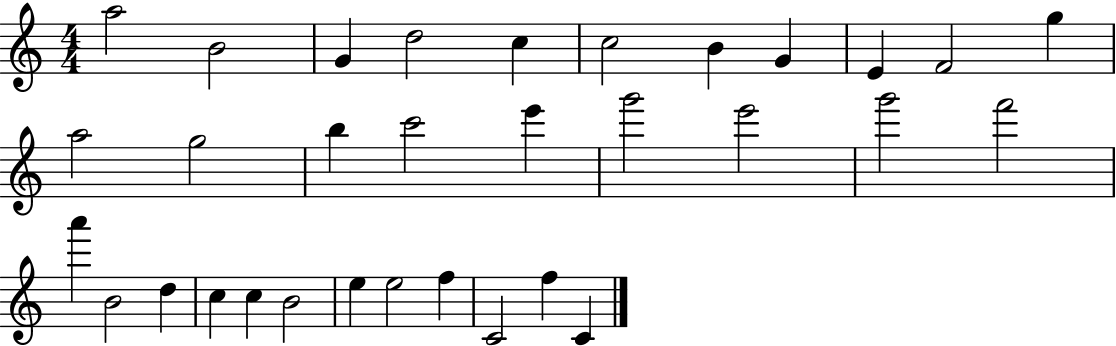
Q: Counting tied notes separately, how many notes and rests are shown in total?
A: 32